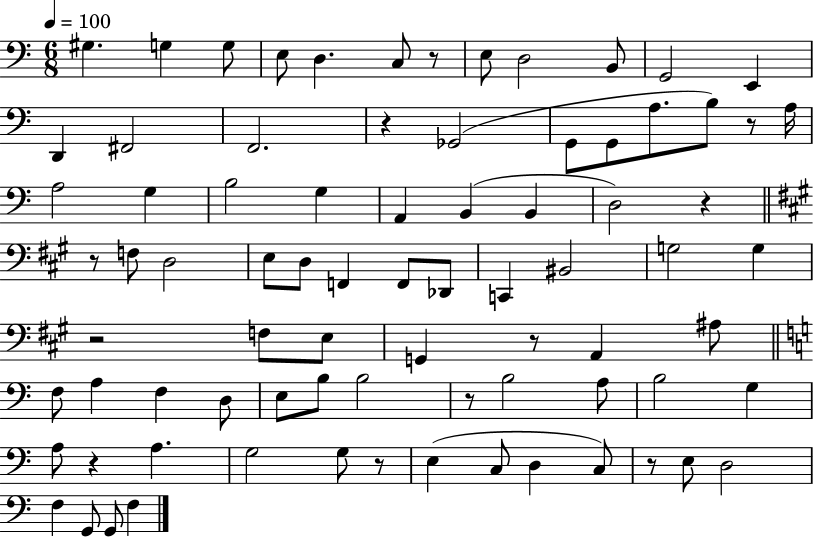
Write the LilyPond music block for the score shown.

{
  \clef bass
  \numericTimeSignature
  \time 6/8
  \key c \major
  \tempo 4 = 100
  gis4. g4 g8 | e8 d4. c8 r8 | e8 d2 b,8 | g,2 e,4 | \break d,4 fis,2 | f,2. | r4 ges,2( | g,8 g,8 a8. b8) r8 a16 | \break a2 g4 | b2 g4 | a,4 b,4( b,4 | d2) r4 | \break \bar "||" \break \key a \major r8 f8 d2 | e8 d8 f,4 f,8 des,8 | c,4 bis,2 | g2 g4 | \break r2 f8 e8 | g,4 r8 a,4 ais8 | \bar "||" \break \key c \major f8 a4 f4 d8 | e8 b8 b2 | r8 b2 a8 | b2 g4 | \break a8 r4 a4. | g2 g8 r8 | e4( c8 d4 c8) | r8 e8 d2 | \break f4 g,8 g,8 f4 | \bar "|."
}